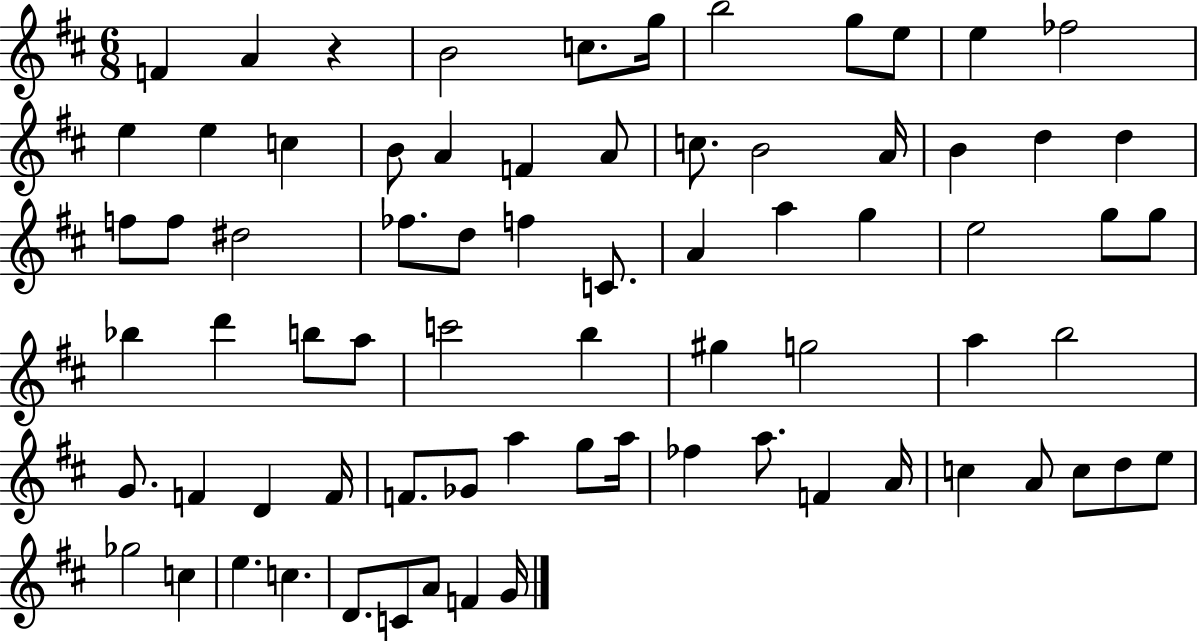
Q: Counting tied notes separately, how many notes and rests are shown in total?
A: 74